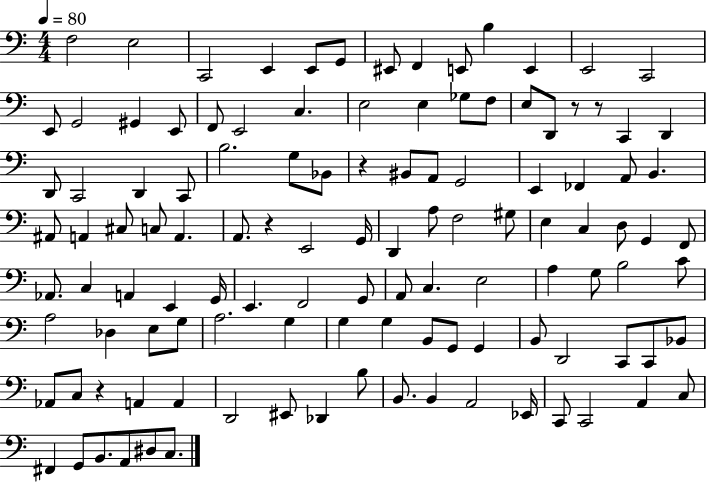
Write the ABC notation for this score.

X:1
T:
M:4/4
L:1/8
Q:1/4=80
K:C clef=bass
F,4 E,4 | C,,4 E,,2 E,, G,, | ^E,, F,,2 =E,, B,2 =E,,2 | E,,4 C,,4 |
E,, G,,4 ^G,,2 E,, | F,, E,,4 C,3 | E,4 E,2 _G, F, | E, D,, z z C,,2 D,,2 |
D,, C,,4 D,,2 C,, | B,6 G, _B,, | z2 ^B,, A,, G,,4 | E,,2 _F,,2 A,, B,,3 |
^A,, =A,,2 ^C, =C, =A,,3 | A,,3/2 z2 E,,4 G,,/2 | D,,2 A, F,4 ^G, | E,2 C,2 D, G,,2 F,, |
_A,,3/2 C,2 =A,,2 E,,2 G,,/2 | E,,3 F,,4 G,, | A,, C,3 E,4 | A,2 G, B,4 C |
A,4 _D,2 E, G, | A,6 G,2 | G,2 G,2 B,, G,, G,,2 | B,, D,,4 C,, C,, _B,, |
_A,, C, z2 =A,,2 =A,,2 | D,,4 ^E,, _D,,2 B, | B,,3/2 B,,2 A,,4 _E,,/2 | C,, C,,4 A,,2 C, |
^F,,2 G,, B,,3/2 A,, ^D, C,3/2 |]